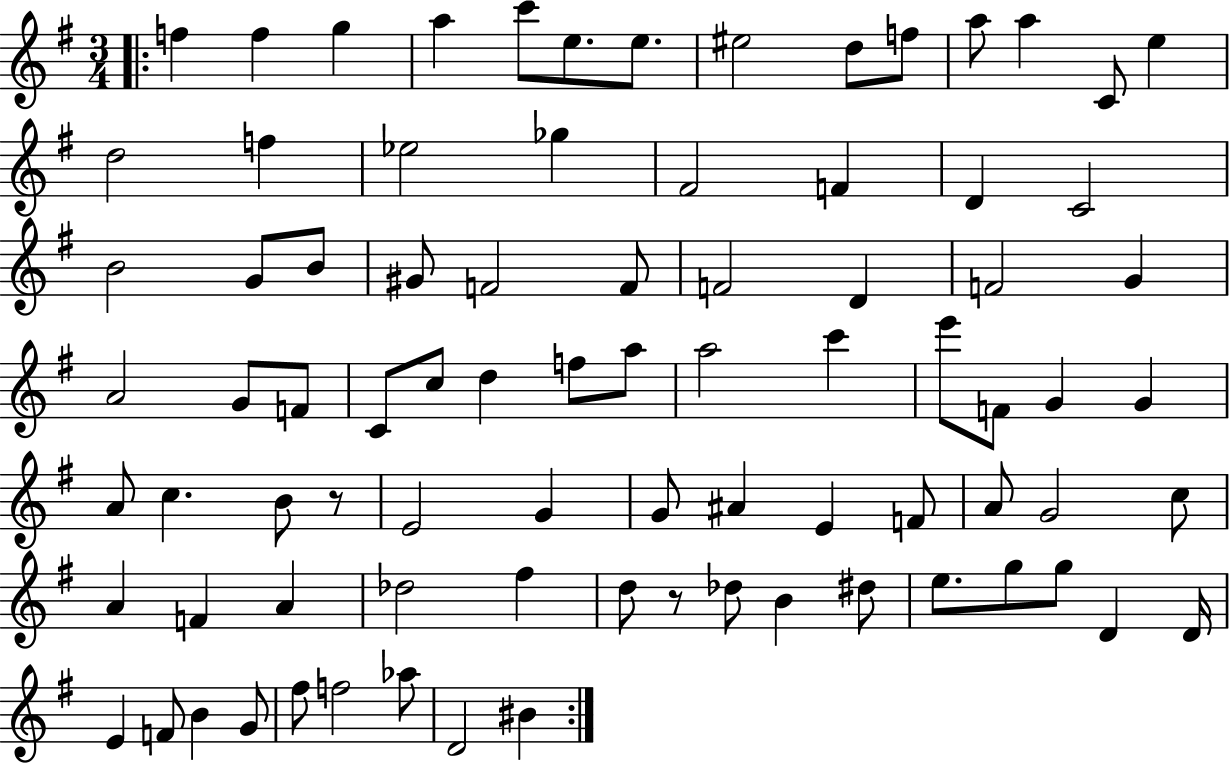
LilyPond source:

{
  \clef treble
  \numericTimeSignature
  \time 3/4
  \key g \major
  \repeat volta 2 { \bar ".|:" f''4 f''4 g''4 | a''4 c'''8 e''8. e''8. | eis''2 d''8 f''8 | a''8 a''4 c'8 e''4 | \break d''2 f''4 | ees''2 ges''4 | fis'2 f'4 | d'4 c'2 | \break b'2 g'8 b'8 | gis'8 f'2 f'8 | f'2 d'4 | f'2 g'4 | \break a'2 g'8 f'8 | c'8 c''8 d''4 f''8 a''8 | a''2 c'''4 | e'''8 f'8 g'4 g'4 | \break a'8 c''4. b'8 r8 | e'2 g'4 | g'8 ais'4 e'4 f'8 | a'8 g'2 c''8 | \break a'4 f'4 a'4 | des''2 fis''4 | d''8 r8 des''8 b'4 dis''8 | e''8. g''8 g''8 d'4 d'16 | \break e'4 f'8 b'4 g'8 | fis''8 f''2 aes''8 | d'2 bis'4 | }
}